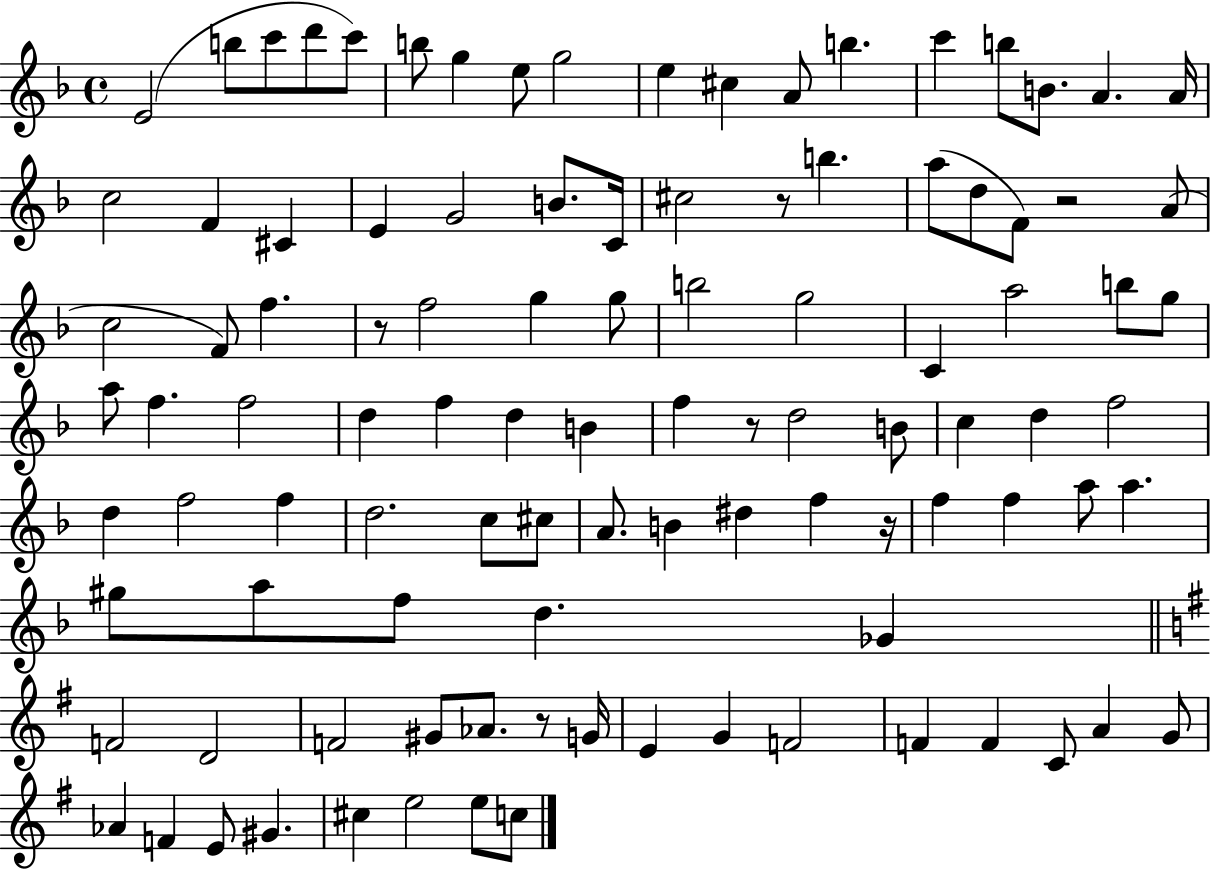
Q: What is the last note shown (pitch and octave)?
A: C5